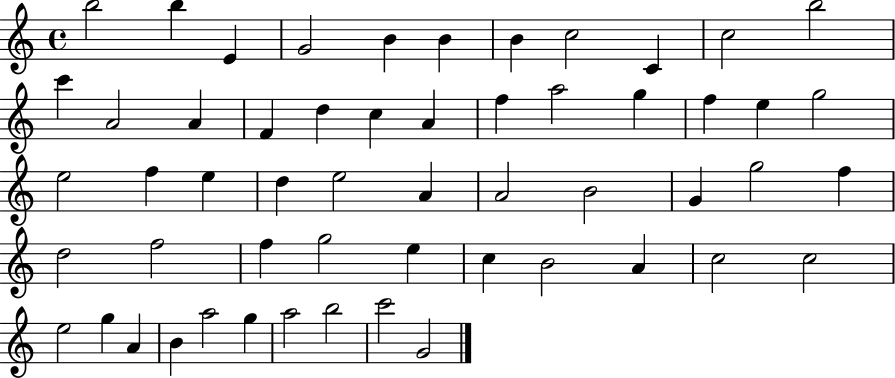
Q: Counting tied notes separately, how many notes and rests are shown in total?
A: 55